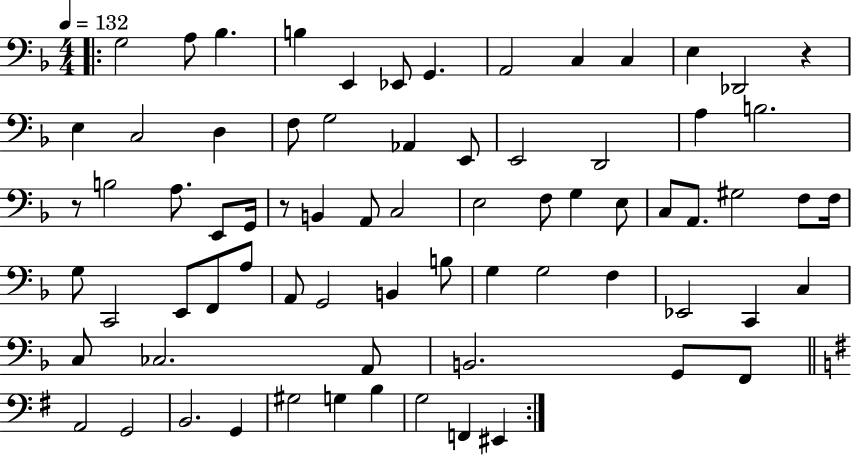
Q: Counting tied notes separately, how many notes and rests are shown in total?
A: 73